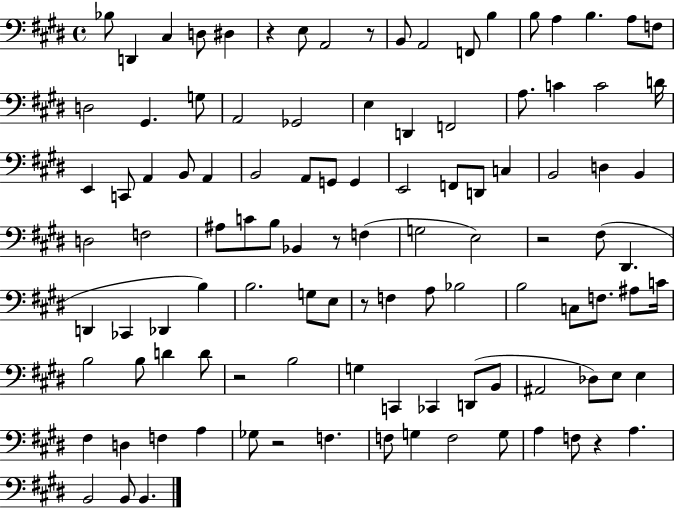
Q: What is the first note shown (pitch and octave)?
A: Bb3